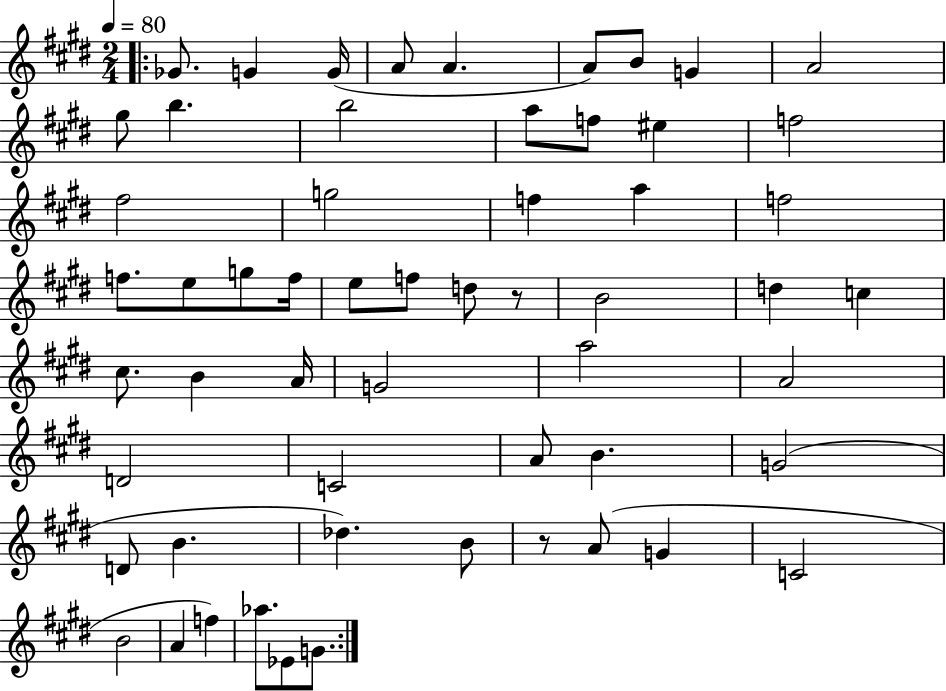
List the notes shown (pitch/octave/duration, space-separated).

Gb4/e. G4/q G4/s A4/e A4/q. A4/e B4/e G4/q A4/h G#5/e B5/q. B5/h A5/e F5/e E#5/q F5/h F#5/h G5/h F5/q A5/q F5/h F5/e. E5/e G5/e F5/s E5/e F5/e D5/e R/e B4/h D5/q C5/q C#5/e. B4/q A4/s G4/h A5/h A4/h D4/h C4/h A4/e B4/q. G4/h D4/e B4/q. Db5/q. B4/e R/e A4/e G4/q C4/h B4/h A4/q F5/q Ab5/e. Eb4/e G4/e.